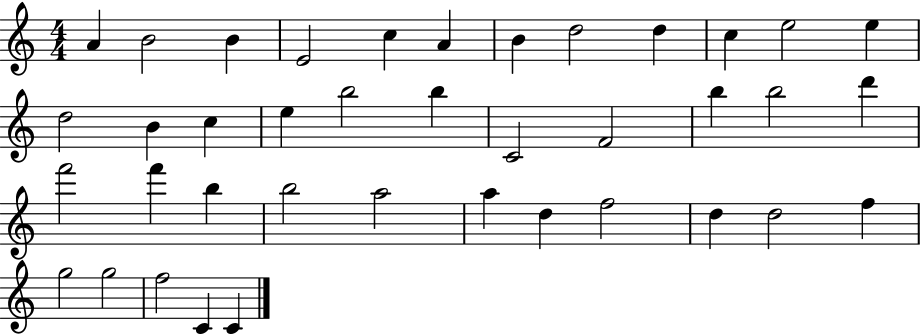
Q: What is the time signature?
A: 4/4